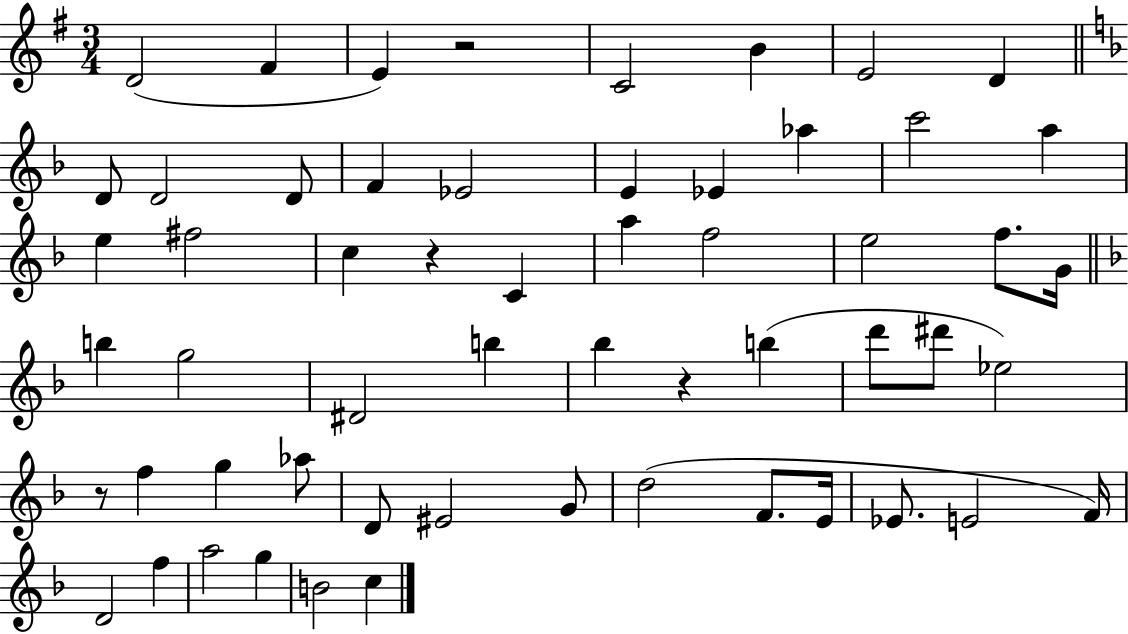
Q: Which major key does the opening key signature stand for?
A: G major